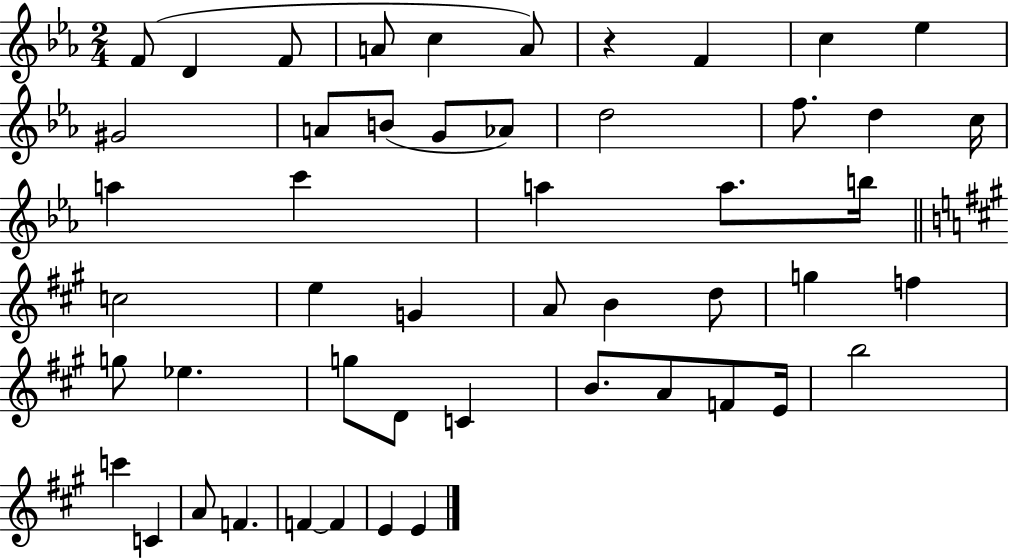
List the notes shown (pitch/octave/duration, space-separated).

F4/e D4/q F4/e A4/e C5/q A4/e R/q F4/q C5/q Eb5/q G#4/h A4/e B4/e G4/e Ab4/e D5/h F5/e. D5/q C5/s A5/q C6/q A5/q A5/e. B5/s C5/h E5/q G4/q A4/e B4/q D5/e G5/q F5/q G5/e Eb5/q. G5/e D4/e C4/q B4/e. A4/e F4/e E4/s B5/h C6/q C4/q A4/e F4/q. F4/q F4/q E4/q E4/q